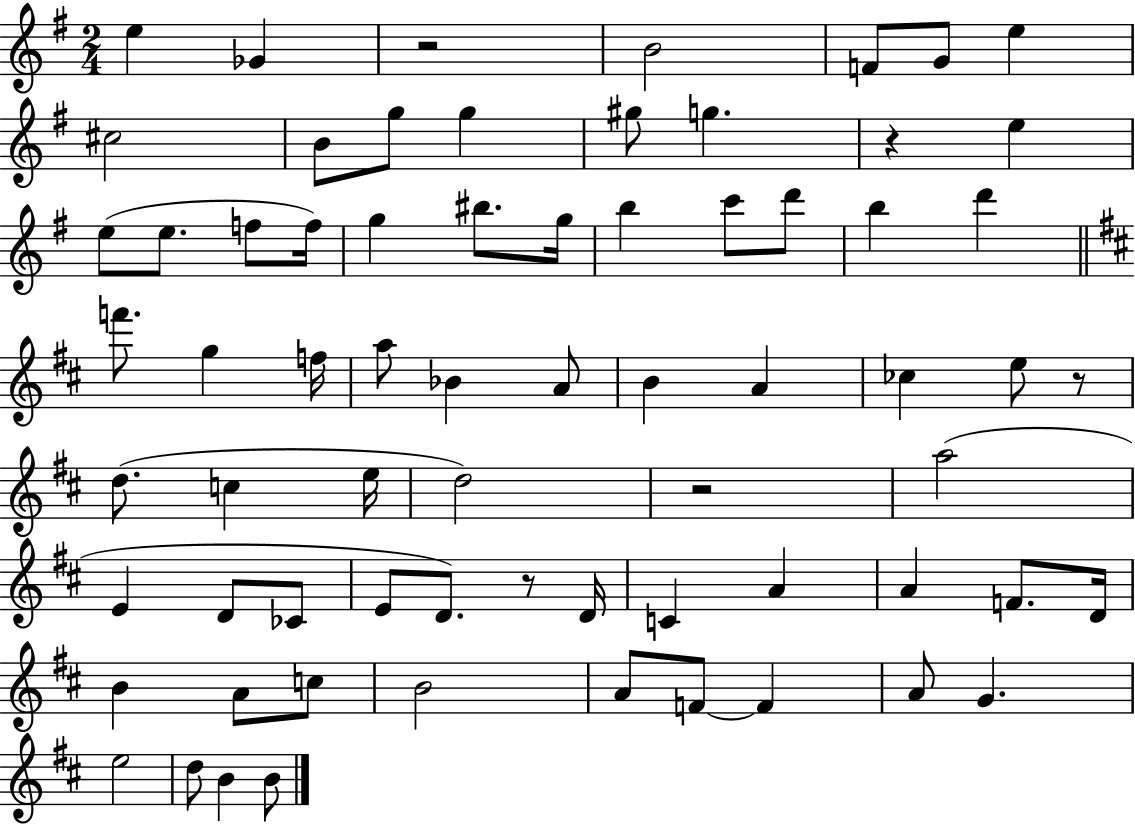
X:1
T:
M:2/4
L:1/8
K:G
e2 _G2 | z4 | B4 | =F G e2 |
^c4 | B g g2 | ^g =g3 | z2 e2 |
(e e3/2 =f =f/2) | g2 ^b3/2 g/2 | b2 c' d' | b2 d'2 ||
K:D
=f'3/2 g2 =f/2 | a _B2 A | B2 A2 | _c2 e z |
(d3/2 =c2 e/2 | d4) | z4 | (a4 |
E2 D _C | E D3/2) z D/2 | =C2 A2 | A2 =F3/2 D/2 |
B2 A =c | B4 | A =F- =F2 | A G3 |
e4 | d B2 B |]